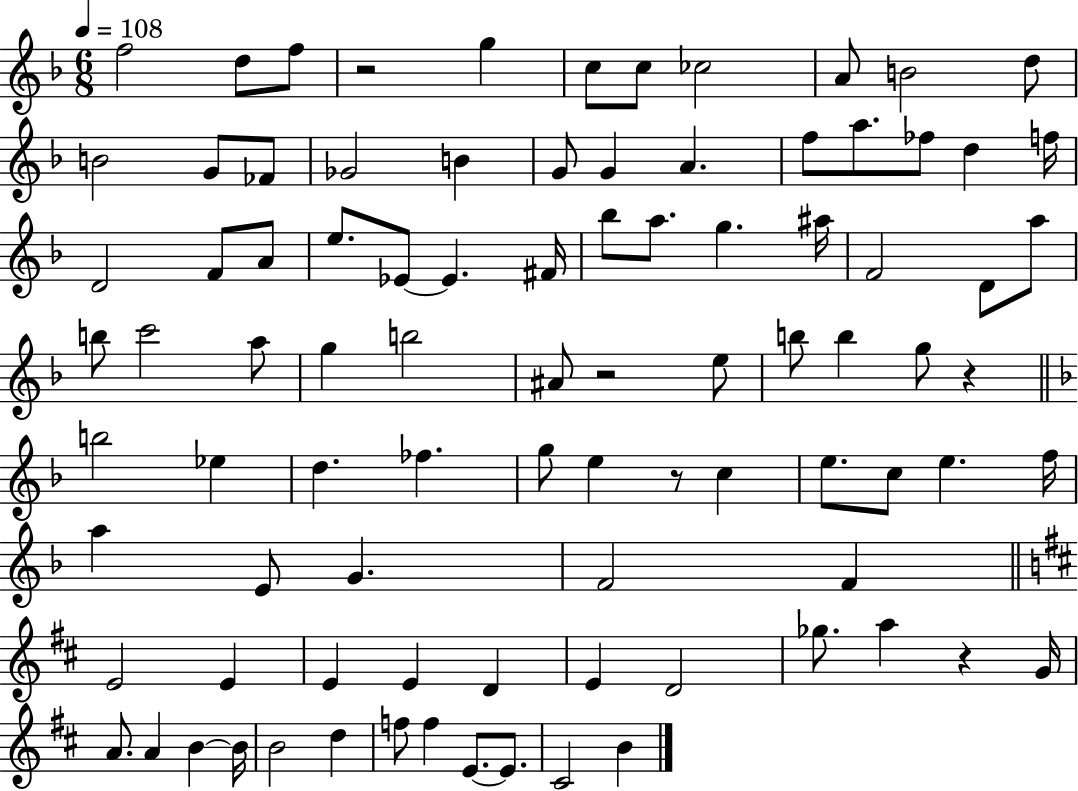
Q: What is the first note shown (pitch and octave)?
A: F5